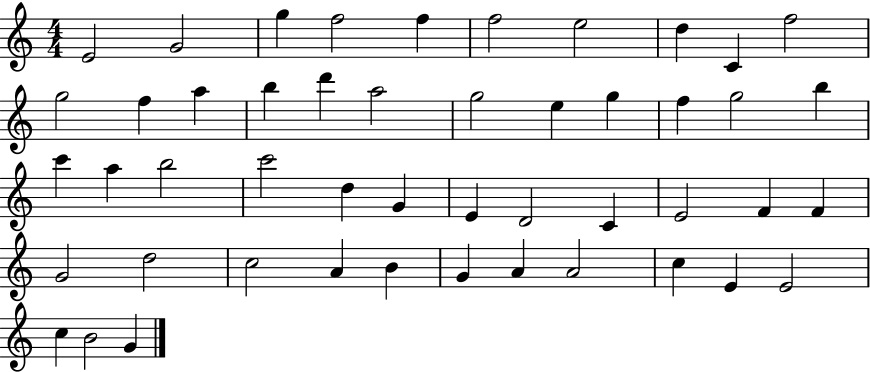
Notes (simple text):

E4/h G4/h G5/q F5/h F5/q F5/h E5/h D5/q C4/q F5/h G5/h F5/q A5/q B5/q D6/q A5/h G5/h E5/q G5/q F5/q G5/h B5/q C6/q A5/q B5/h C6/h D5/q G4/q E4/q D4/h C4/q E4/h F4/q F4/q G4/h D5/h C5/h A4/q B4/q G4/q A4/q A4/h C5/q E4/q E4/h C5/q B4/h G4/q